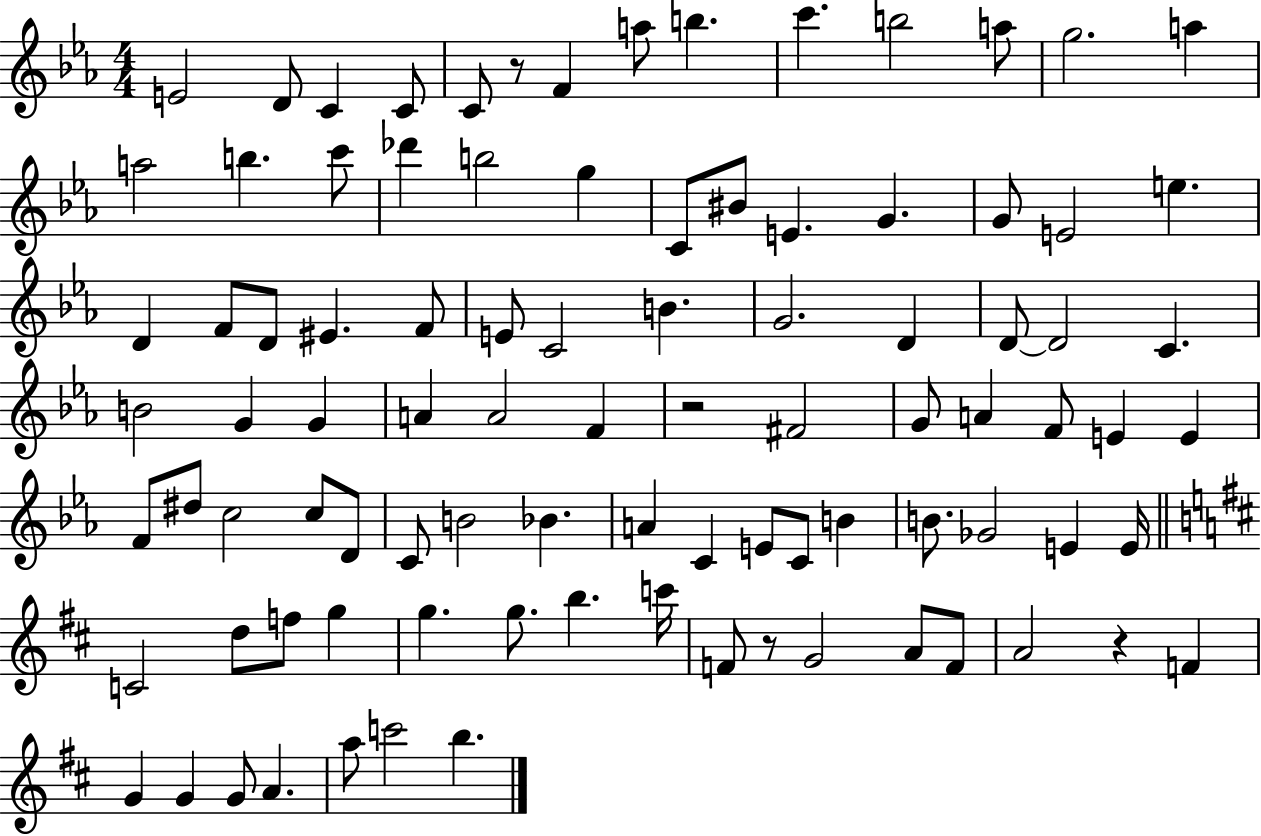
{
  \clef treble
  \numericTimeSignature
  \time 4/4
  \key ees \major
  e'2 d'8 c'4 c'8 | c'8 r8 f'4 a''8 b''4. | c'''4. b''2 a''8 | g''2. a''4 | \break a''2 b''4. c'''8 | des'''4 b''2 g''4 | c'8 bis'8 e'4. g'4. | g'8 e'2 e''4. | \break d'4 f'8 d'8 eis'4. f'8 | e'8 c'2 b'4. | g'2. d'4 | d'8~ d'2 c'4. | \break b'2 g'4 g'4 | a'4 a'2 f'4 | r2 fis'2 | g'8 a'4 f'8 e'4 e'4 | \break f'8 dis''8 c''2 c''8 d'8 | c'8 b'2 bes'4. | a'4 c'4 e'8 c'8 b'4 | b'8. ges'2 e'4 e'16 | \break \bar "||" \break \key b \minor c'2 d''8 f''8 g''4 | g''4. g''8. b''4. c'''16 | f'8 r8 g'2 a'8 f'8 | a'2 r4 f'4 | \break g'4 g'4 g'8 a'4. | a''8 c'''2 b''4. | \bar "|."
}